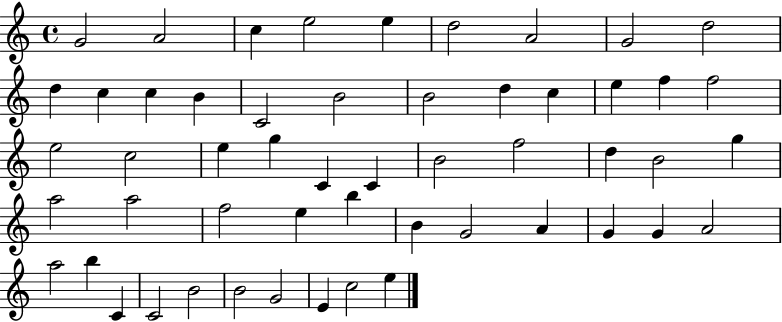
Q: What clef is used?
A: treble